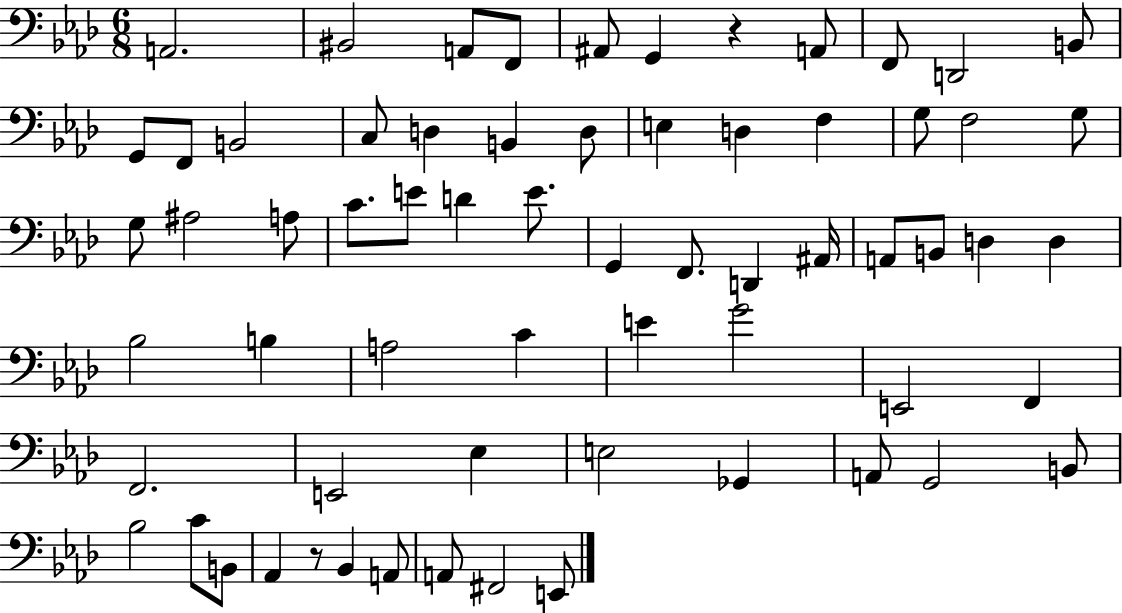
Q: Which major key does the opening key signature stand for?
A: Ab major